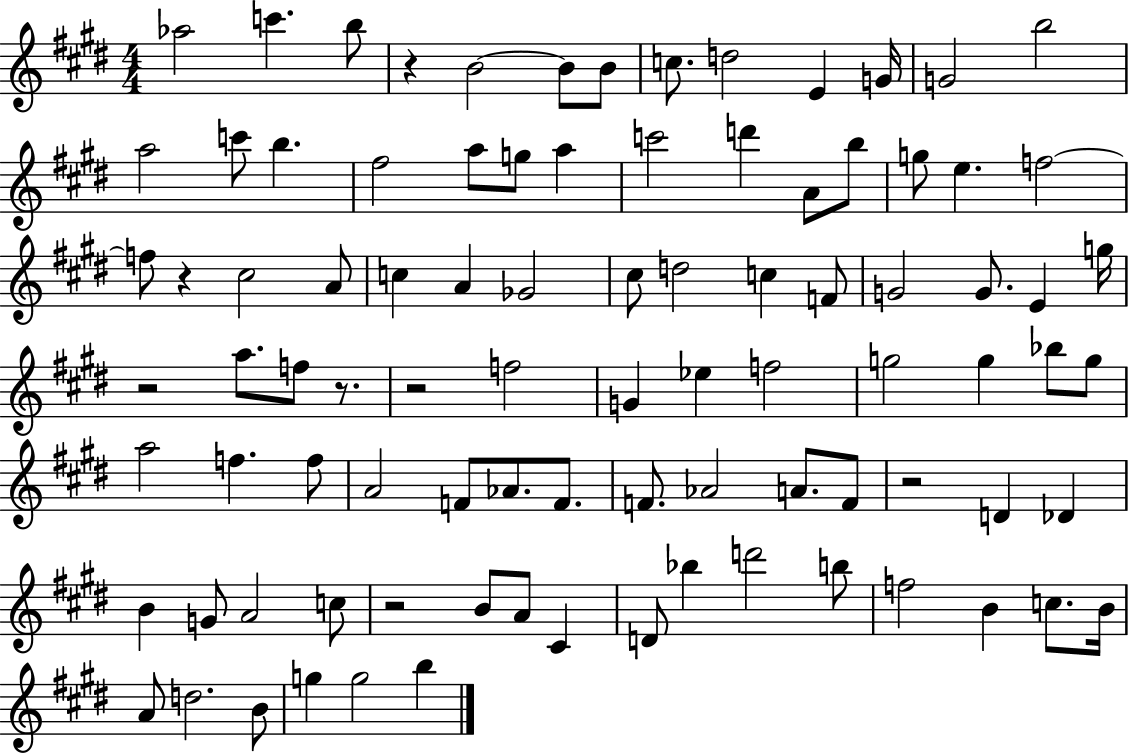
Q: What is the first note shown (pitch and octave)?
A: Ab5